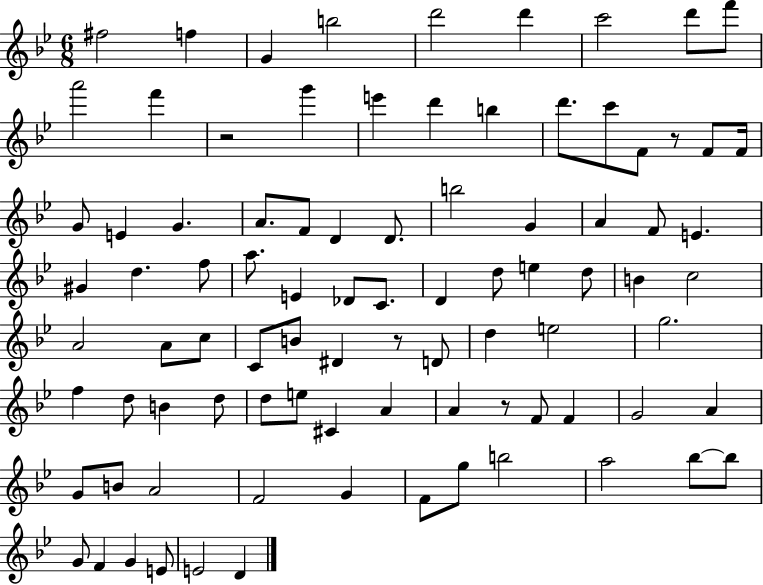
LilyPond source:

{
  \clef treble
  \numericTimeSignature
  \time 6/8
  \key bes \major
  fis''2 f''4 | g'4 b''2 | d'''2 d'''4 | c'''2 d'''8 f'''8 | \break a'''2 f'''4 | r2 g'''4 | e'''4 d'''4 b''4 | d'''8. c'''8 f'8 r8 f'8 f'16 | \break g'8 e'4 g'4. | a'8. f'8 d'4 d'8. | b''2 g'4 | a'4 f'8 e'4. | \break gis'4 d''4. f''8 | a''8. e'4 des'8 c'8. | d'4 d''8 e''4 d''8 | b'4 c''2 | \break a'2 a'8 c''8 | c'8 b'8 dis'4 r8 d'8 | d''4 e''2 | g''2. | \break f''4 d''8 b'4 d''8 | d''8 e''8 cis'4 a'4 | a'4 r8 f'8 f'4 | g'2 a'4 | \break g'8 b'8 a'2 | f'2 g'4 | f'8 g''8 b''2 | a''2 bes''8~ bes''8 | \break g'8 f'4 g'4 e'8 | e'2 d'4 | \bar "|."
}